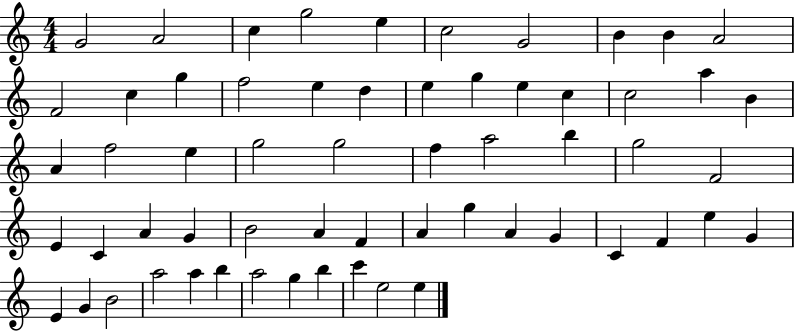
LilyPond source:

{
  \clef treble
  \numericTimeSignature
  \time 4/4
  \key c \major
  g'2 a'2 | c''4 g''2 e''4 | c''2 g'2 | b'4 b'4 a'2 | \break f'2 c''4 g''4 | f''2 e''4 d''4 | e''4 g''4 e''4 c''4 | c''2 a''4 b'4 | \break a'4 f''2 e''4 | g''2 g''2 | f''4 a''2 b''4 | g''2 f'2 | \break e'4 c'4 a'4 g'4 | b'2 a'4 f'4 | a'4 g''4 a'4 g'4 | c'4 f'4 e''4 g'4 | \break e'4 g'4 b'2 | a''2 a''4 b''4 | a''2 g''4 b''4 | c'''4 e''2 e''4 | \break \bar "|."
}